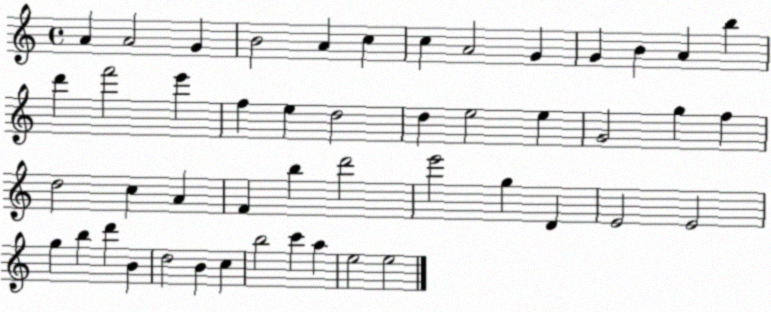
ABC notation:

X:1
T:
M:C
L:1/8
K:C
A2 A4 G2 | B4 A2 c2 | c2 A4 G2 | G2 B2 A2 b2 |
d'2 f'4 e'2 | f2 e2 d4 | d2 e4 e2 | G4 g2 f2 |
d4 c2 A2 | F2 b2 d'4 | e'4 g2 D2 | E4 E4 |
g2 b2 d'2 B2 | d4 B2 c2 | b4 c'2 a2 | e4 e4 |]